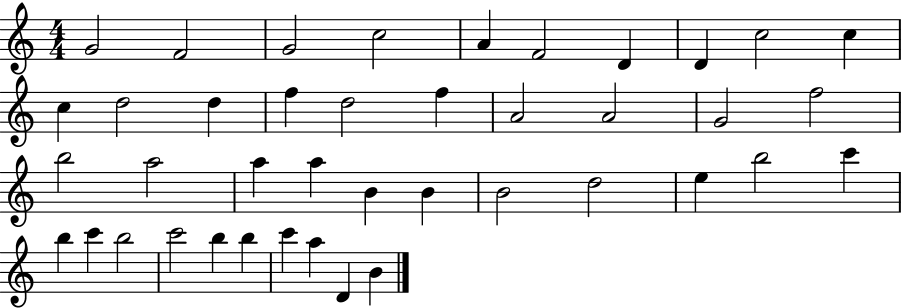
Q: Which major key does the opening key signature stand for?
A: C major